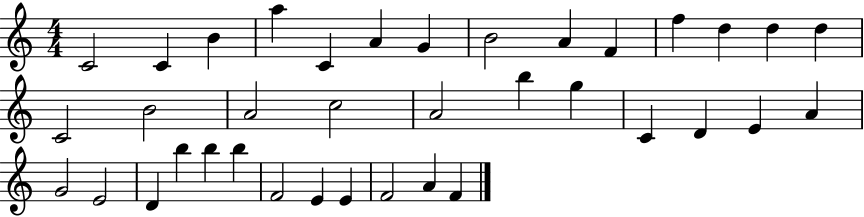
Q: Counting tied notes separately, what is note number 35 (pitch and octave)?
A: F4